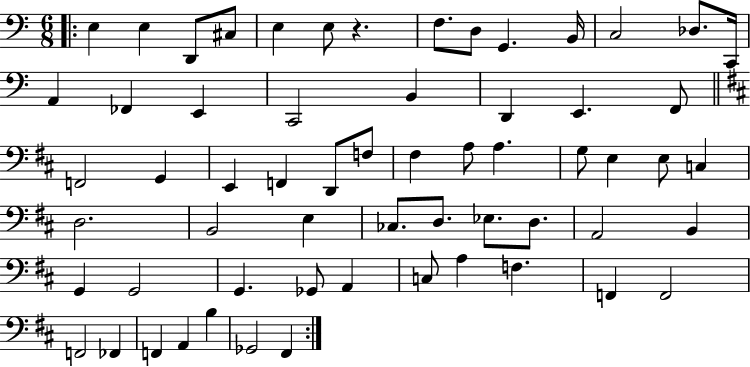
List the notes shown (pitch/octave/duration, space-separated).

E3/q E3/q D2/e C#3/e E3/q E3/e R/q. F3/e. D3/e G2/q. B2/s C3/h Db3/e. C2/s A2/q Fb2/q E2/q C2/h B2/q D2/q E2/q. F2/e F2/h G2/q E2/q F2/q D2/e F3/e F#3/q A3/e A3/q. G3/e E3/q E3/e C3/q D3/h. B2/h E3/q Cb3/e. D3/e. Eb3/e. D3/e. A2/h B2/q G2/q G2/h G2/q. Gb2/e A2/q C3/e A3/q F3/q. F2/q F2/h F2/h Fb2/q F2/q A2/q B3/q Gb2/h F#2/q